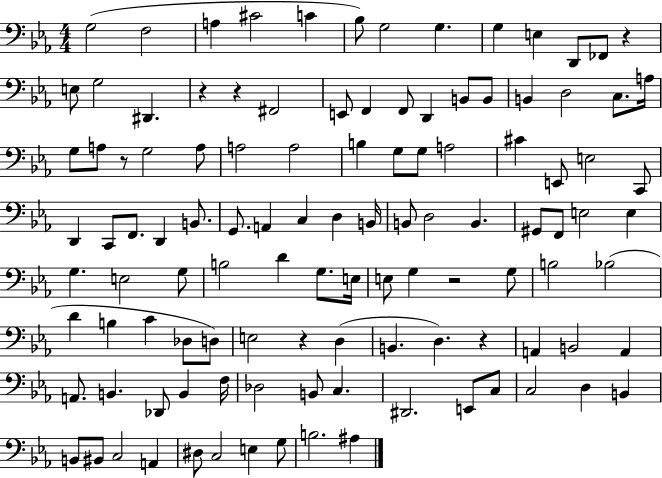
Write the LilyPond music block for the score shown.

{
  \clef bass
  \numericTimeSignature
  \time 4/4
  \key ees \major
  g2( f2 | a4 cis'2 c'4 | bes8) g2 g4. | g4 e4 d,8 fes,8 r4 | \break e8 g2 dis,4. | r4 r4 fis,2 | e,8 f,4 f,8 d,4 b,8 b,8 | b,4 d2 c8. a16 | \break g8 a8 r8 g2 a8 | a2 a2 | b4 g8 g8 a2 | cis'4 e,8 e2 c,8 | \break d,4 c,8 f,8. d,4 b,8. | g,8. a,4 c4 d4 b,16 | b,8 d2 b,4. | gis,8 f,8 e2 e4 | \break g4. e2 g8 | b2 d'4 g8. e16 | e8 g4 r2 g8 | b2 bes2( | \break d'4 b4 c'4 des8 d8) | e2 r4 d4( | b,4. d4.) r4 | a,4 b,2 a,4 | \break a,8. b,4. des,8 b,4 f16 | des2 b,8 c4. | dis,2. e,8 c8 | c2 d4 b,4 | \break b,8 bis,8 c2 a,4 | dis8 c2 e4 g8 | b2. ais4 | \bar "|."
}